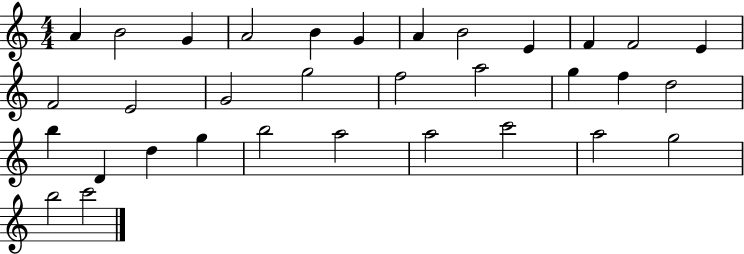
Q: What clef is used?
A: treble